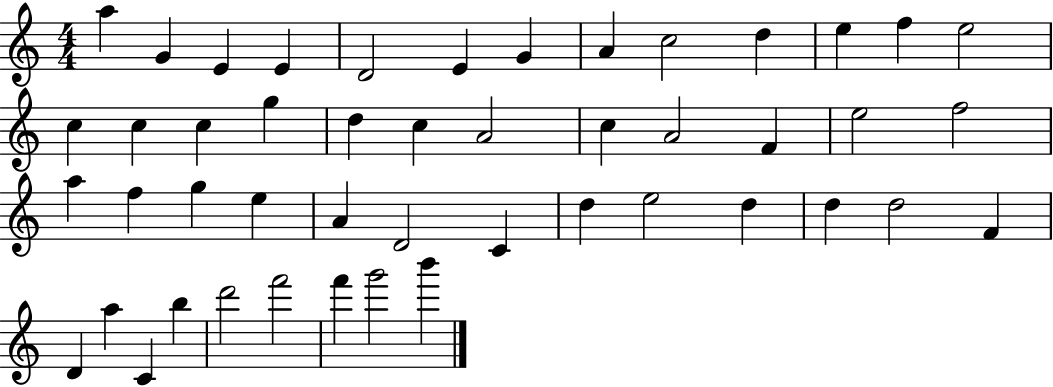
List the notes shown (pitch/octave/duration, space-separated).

A5/q G4/q E4/q E4/q D4/h E4/q G4/q A4/q C5/h D5/q E5/q F5/q E5/h C5/q C5/q C5/q G5/q D5/q C5/q A4/h C5/q A4/h F4/q E5/h F5/h A5/q F5/q G5/q E5/q A4/q D4/h C4/q D5/q E5/h D5/q D5/q D5/h F4/q D4/q A5/q C4/q B5/q D6/h F6/h F6/q G6/h B6/q